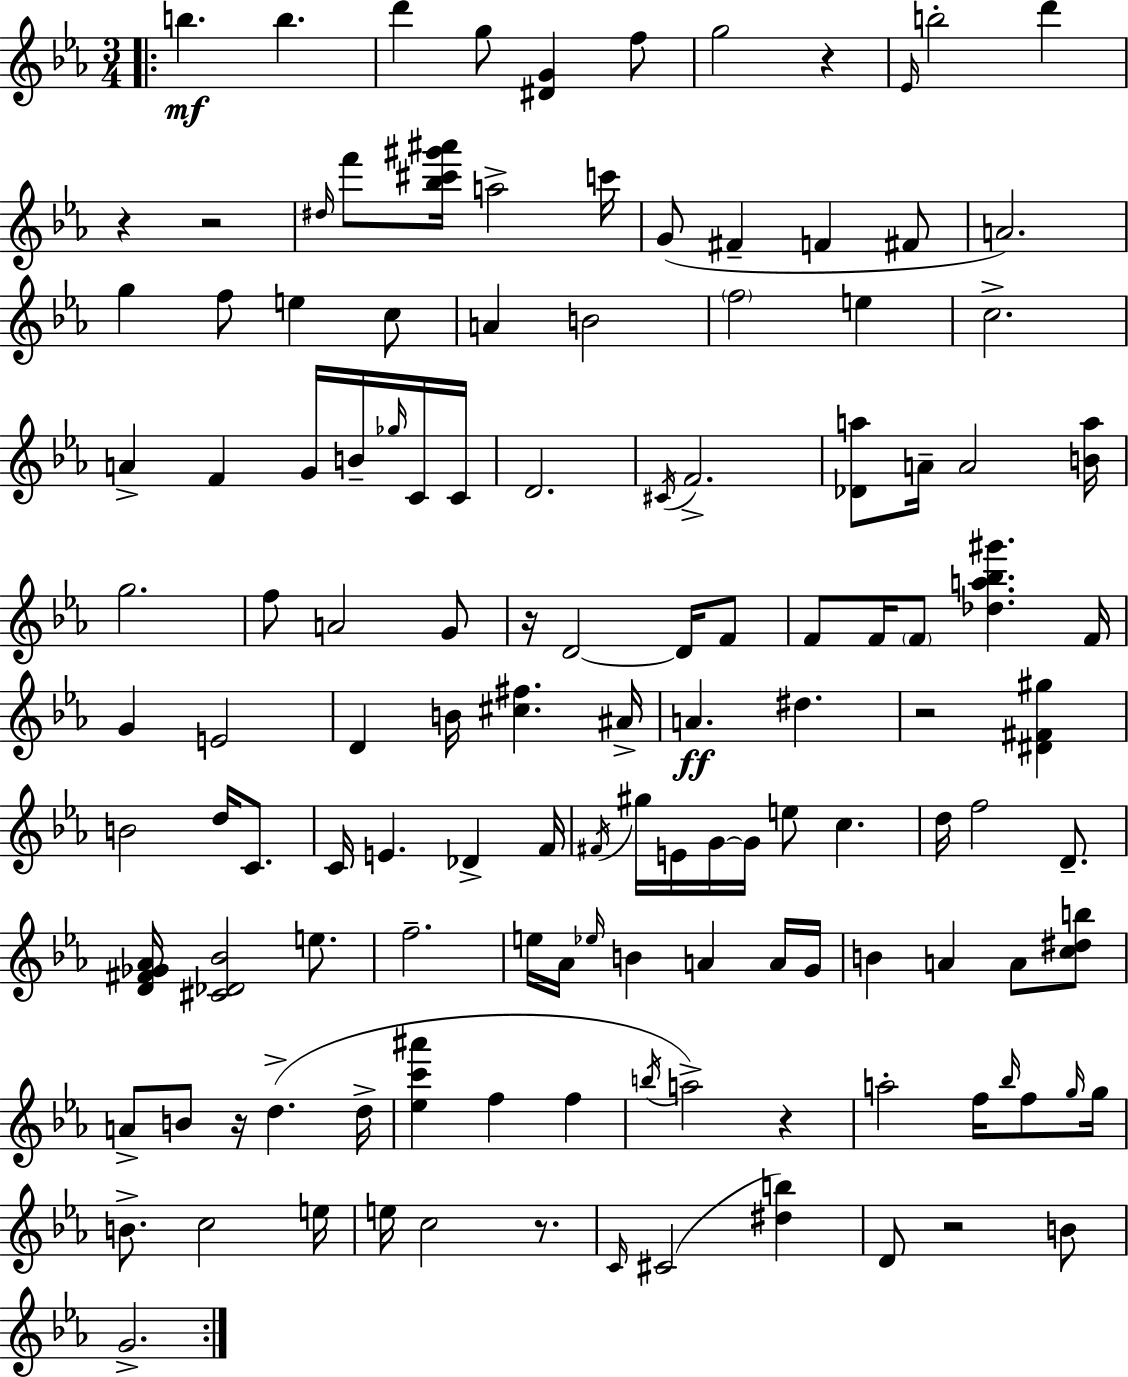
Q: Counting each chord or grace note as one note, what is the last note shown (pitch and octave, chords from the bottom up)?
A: G4